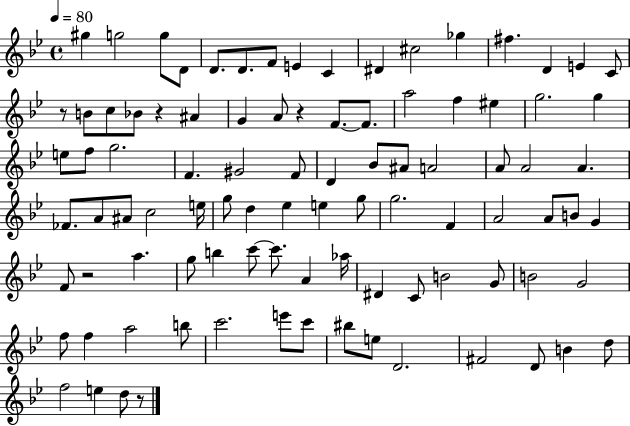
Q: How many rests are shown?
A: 5